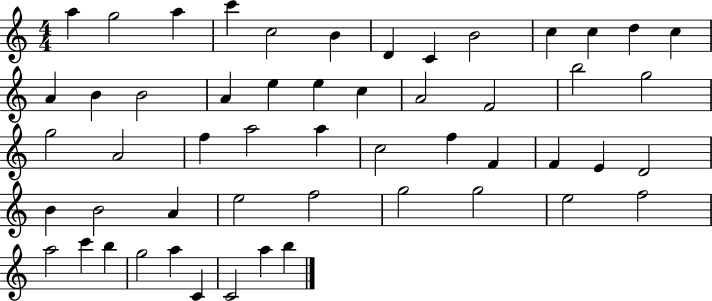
A5/q G5/h A5/q C6/q C5/h B4/q D4/q C4/q B4/h C5/q C5/q D5/q C5/q A4/q B4/q B4/h A4/q E5/q E5/q C5/q A4/h F4/h B5/h G5/h G5/h A4/h F5/q A5/h A5/q C5/h F5/q F4/q F4/q E4/q D4/h B4/q B4/h A4/q E5/h F5/h G5/h G5/h E5/h F5/h A5/h C6/q B5/q G5/h A5/q C4/q C4/h A5/q B5/q